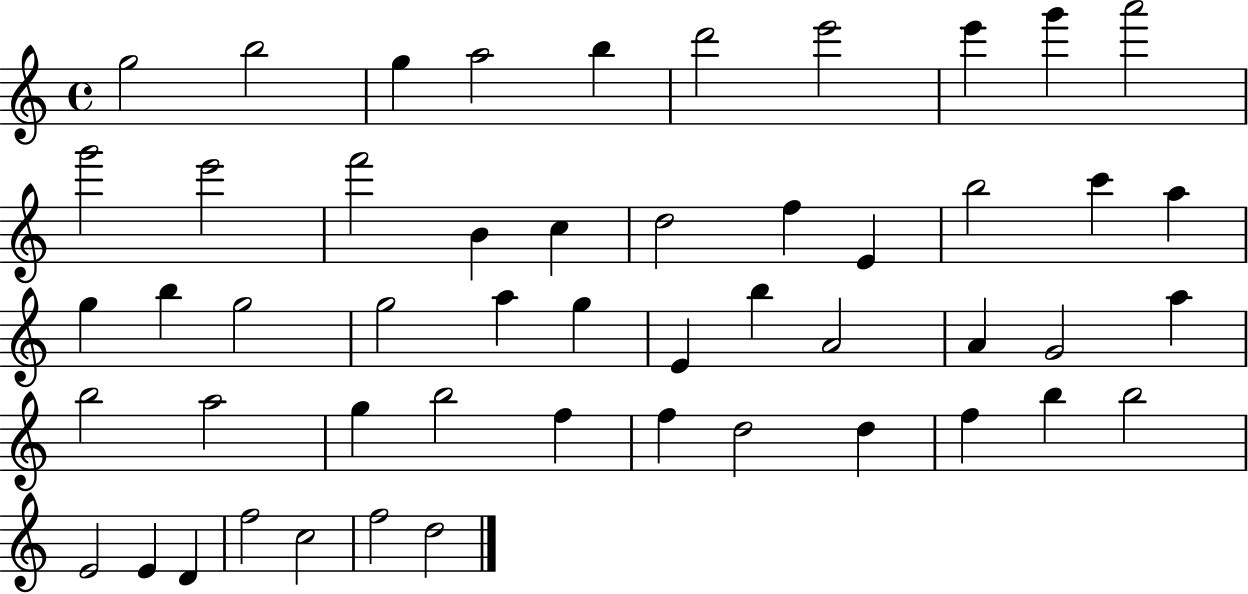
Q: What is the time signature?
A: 4/4